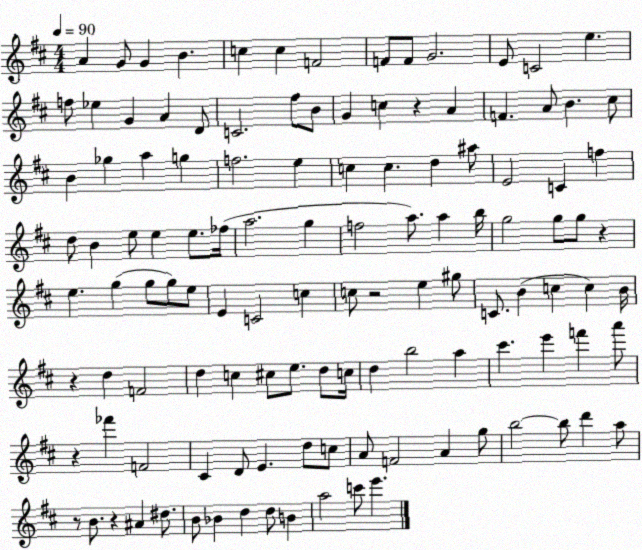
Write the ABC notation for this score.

X:1
T:
M:4/4
L:1/8
Q:1/4=90
K:D
A2 G G2 B3 | =c2 =c2 =F4 | =F =F G6 | E =C4 e3 |
=f _e2 G2 A2 D | =C6 f B | G2 =c2 z2 A2 | =F3 A B3 c |
B2 _g2 a2 =g2 | =f6 e2 | =c2 =c3 d2 ^a | E4 =C2 =f2 |
d B2 e e2 e3/2 (_f/2 | a6 g2 | =f4 a3/2) a2 b/2 | g4 g g z2 |
e3 (g2 g g) e | E2 =C4 =c2 | =c z4 e2 ^g | =C3/2 (B2 =c2 =c2) B/2 |
z2 d2 =F4 | d2 =c2 ^c e3/2 d =c/2 | d2 b4 a2 | c'3 e'2 =f'2 a' |
z2 _f'2 =F4 | C2 D E3 d =c | A =F4 A2 g | b4- b d'2 a |
z B3/2 z2 ^A2 ^d3/2 | B _B2 d2 d =B2 | a4 =c' e'3 |]